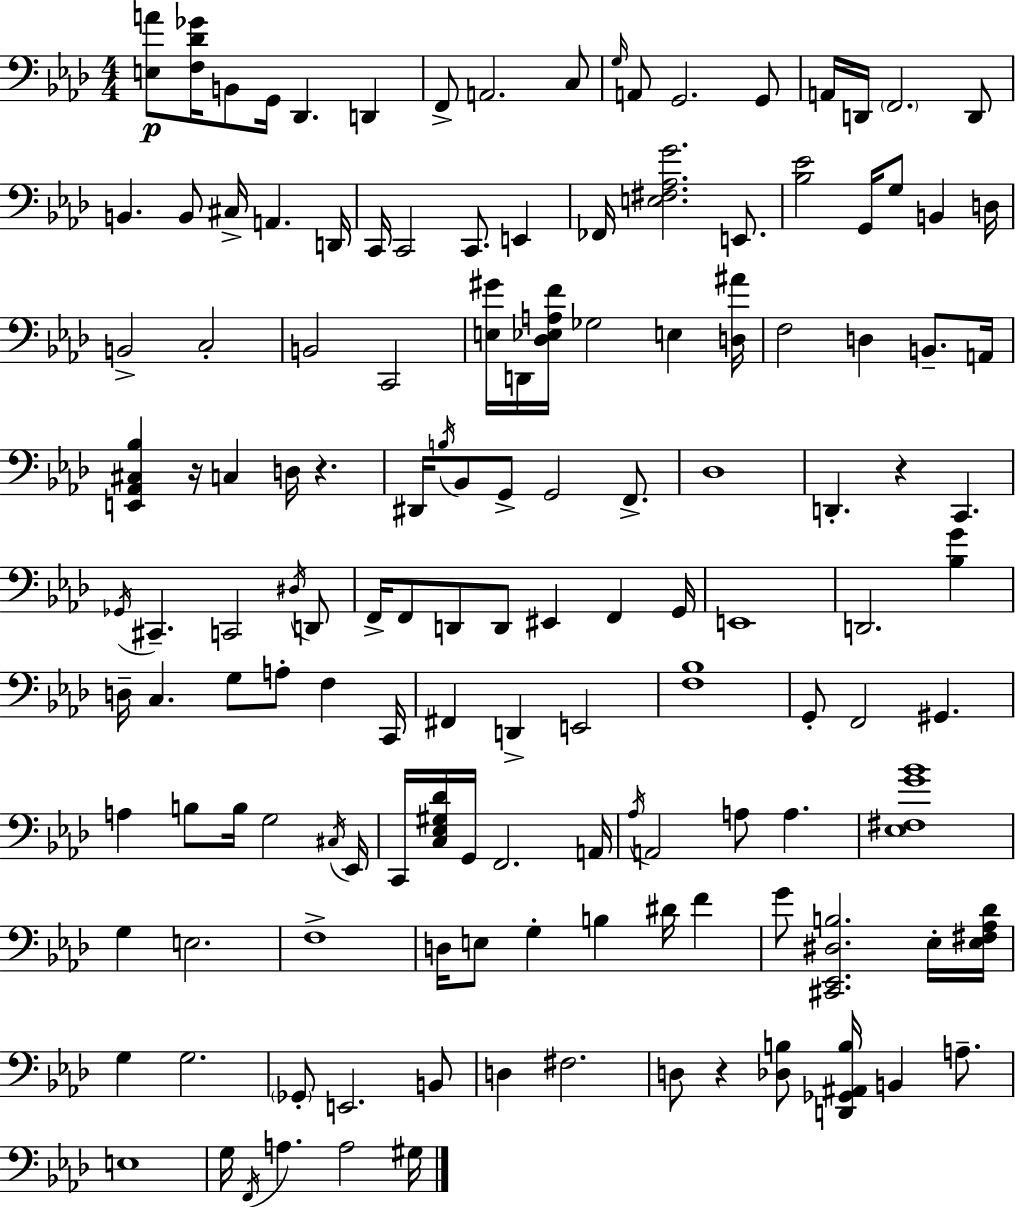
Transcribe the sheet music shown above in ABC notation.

X:1
T:
M:4/4
L:1/8
K:Fm clef=bass
!p![=E,=A] [F,D_G]/2 =B,, =G,,/2 D,,3 =D,,2 | !accent!F,, =A,,6 C, | {G,/2} =A,, G,,6 G,, | =A,,/2 =D,,/2 F,,6 =D,, |
=B,,3 =B,, !accent!^C,/2 =A,,3 =D,,/2 | C,,/2 C,,4 C,,3/2 =E,,2 | _F,,/2 [=E,^F,A,G]6 =E,,3/2 | [B,E]4 G,,/2 G, =B,,2 =D,/2 |
!accent!=B,,4 .C,4 | =B,,4 C,,4 | [=E,^G]/2 =D,,/2 [_D,_E,=A,F]/2 _G,4 =E,2 [=D,^A]/2 | F,4 =D,2 !tenuto!=B,,3/2 =A,,/2 |
[=E,,A,,^C,B,]2 z/2 =C,2 =D,/2 z3 | ^D,,/2 {/=B,/2} _B,, !accent!G,, G,,4 !accent!F,,3/2 | D,8 | .=D,,3 z2 C,,3 |
{/_G,,/2} !tenuto!^C,,3 =C,,4 {/^D,/2} =D,, | !accent!F,,/2 F,, =D,, =D,, ^E,,2 F,,2 G,,/2 | =E,,8 | =D,,6 [B,G]2 |
!tenuto!=D,/2 C,3 G, .=A, F,2 C,,/2 | ^F,,2 !accent!=D,,2 =E,,4 | [F,B,]8 | .G,, F,,4 ^G,,3 |
=A,2 =B, =B,/2 G,4 {/^C,/2} E,,/2 | C,,/2 [C,E,^G,D]/2 =G,,/2 F,,6 =A,,/2 | {/A,/2} =A,,4 =A, =A,3 | [E,^F,GB]8 |
G,2 =E,6 | !accent!F,8 | =D,/2 =E, .G,2 =B,2 ^D/2 F2 | G [^C,,E,,^D,=B,]6 .E,/2 [E,^F,A,_D]/2 |
G,2 G,6 | ._G,, =E,,6 =B,, | =D,2 ^F,6 | =D, z2 [_D,=B,] [=D,,_G,,^A,,=B,]/2 =B,,2 !tenuto!=A,3/2 |
=E,8 | G,/2 {/F,,/2} =A,3 =A,4 ^G,/2 |]